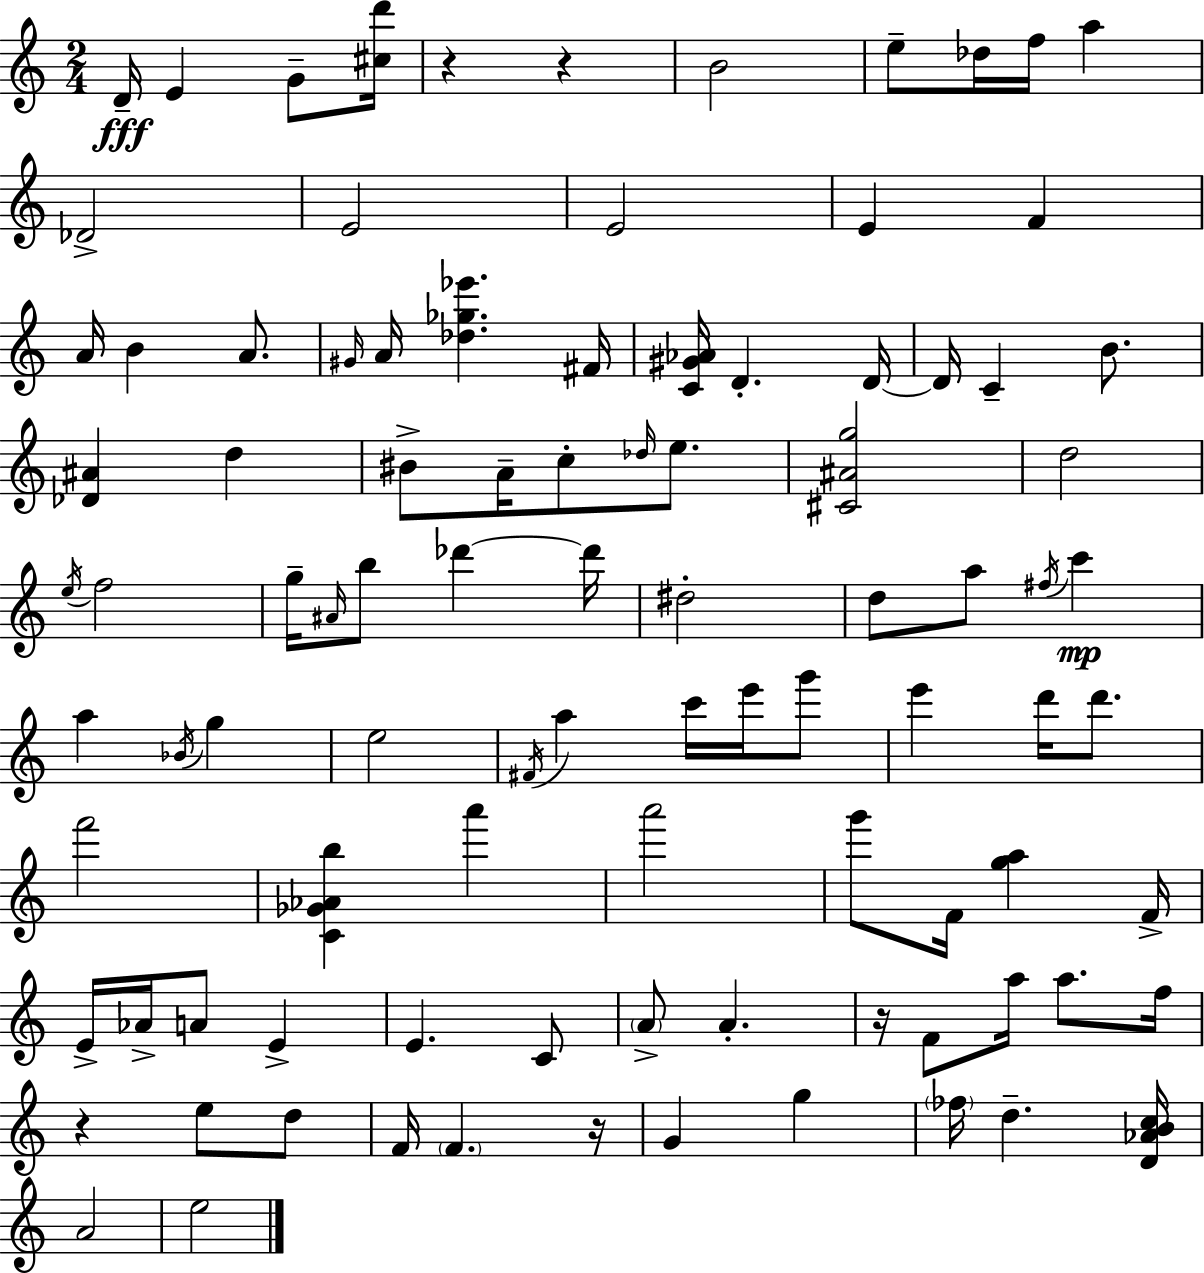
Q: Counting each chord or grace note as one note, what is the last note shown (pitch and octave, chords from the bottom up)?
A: E5